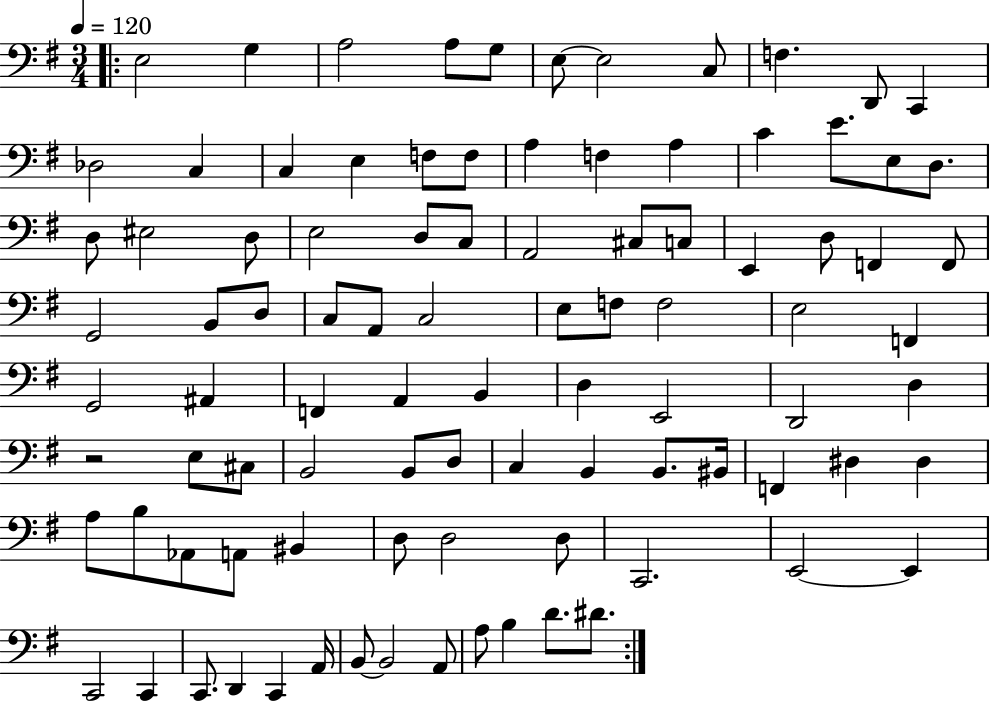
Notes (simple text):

E3/h G3/q A3/h A3/e G3/e E3/e E3/h C3/e F3/q. D2/e C2/q Db3/h C3/q C3/q E3/q F3/e F3/e A3/q F3/q A3/q C4/q E4/e. E3/e D3/e. D3/e E#3/h D3/e E3/h D3/e C3/e A2/h C#3/e C3/e E2/q D3/e F2/q F2/e G2/h B2/e D3/e C3/e A2/e C3/h E3/e F3/e F3/h E3/h F2/q G2/h A#2/q F2/q A2/q B2/q D3/q E2/h D2/h D3/q R/h E3/e C#3/e B2/h B2/e D3/e C3/q B2/q B2/e. B#2/s F2/q D#3/q D#3/q A3/e B3/e Ab2/e A2/e B#2/q D3/e D3/h D3/e C2/h. E2/h E2/q C2/h C2/q C2/e. D2/q C2/q A2/s B2/e B2/h A2/e A3/e B3/q D4/e. D#4/e.